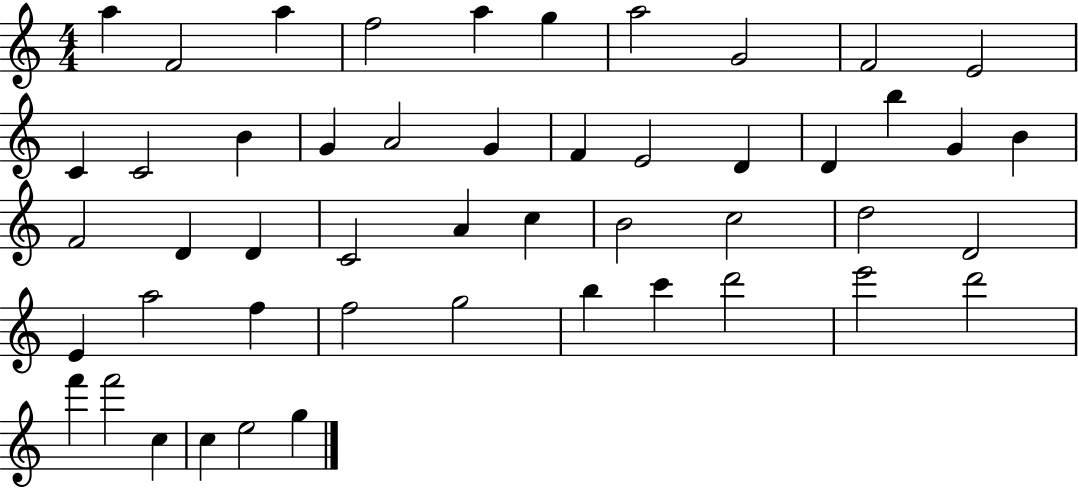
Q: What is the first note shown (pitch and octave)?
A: A5